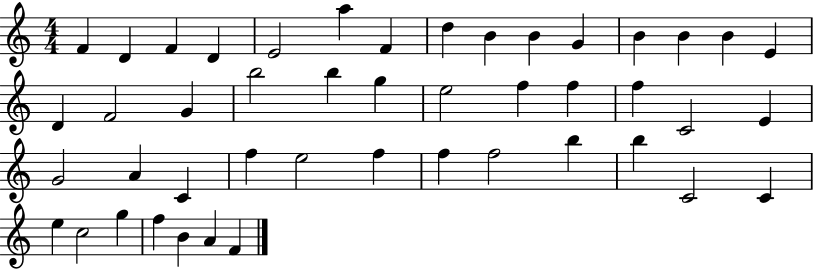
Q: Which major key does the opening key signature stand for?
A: C major